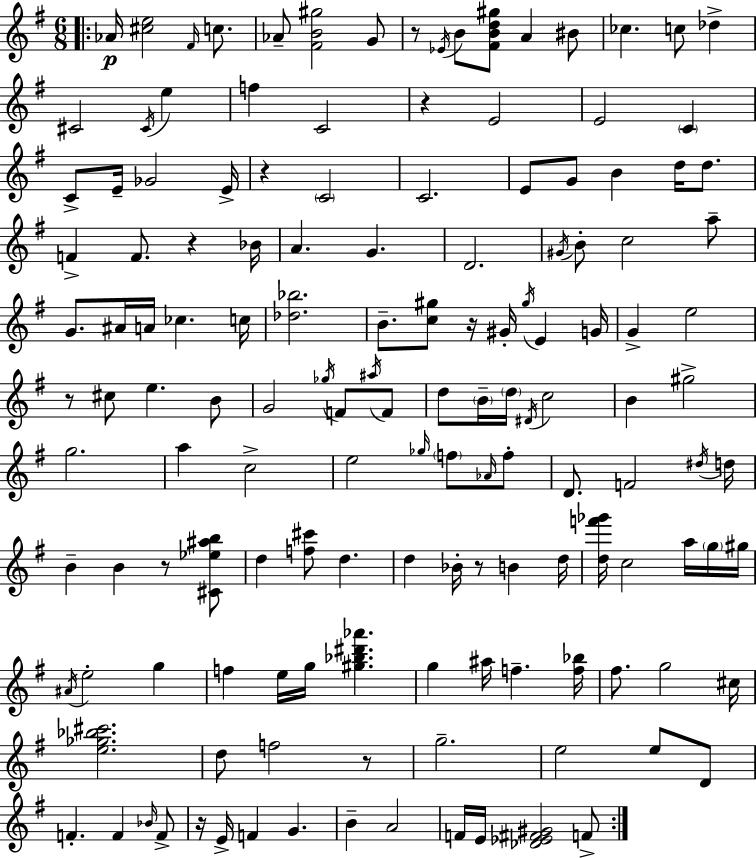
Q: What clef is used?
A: treble